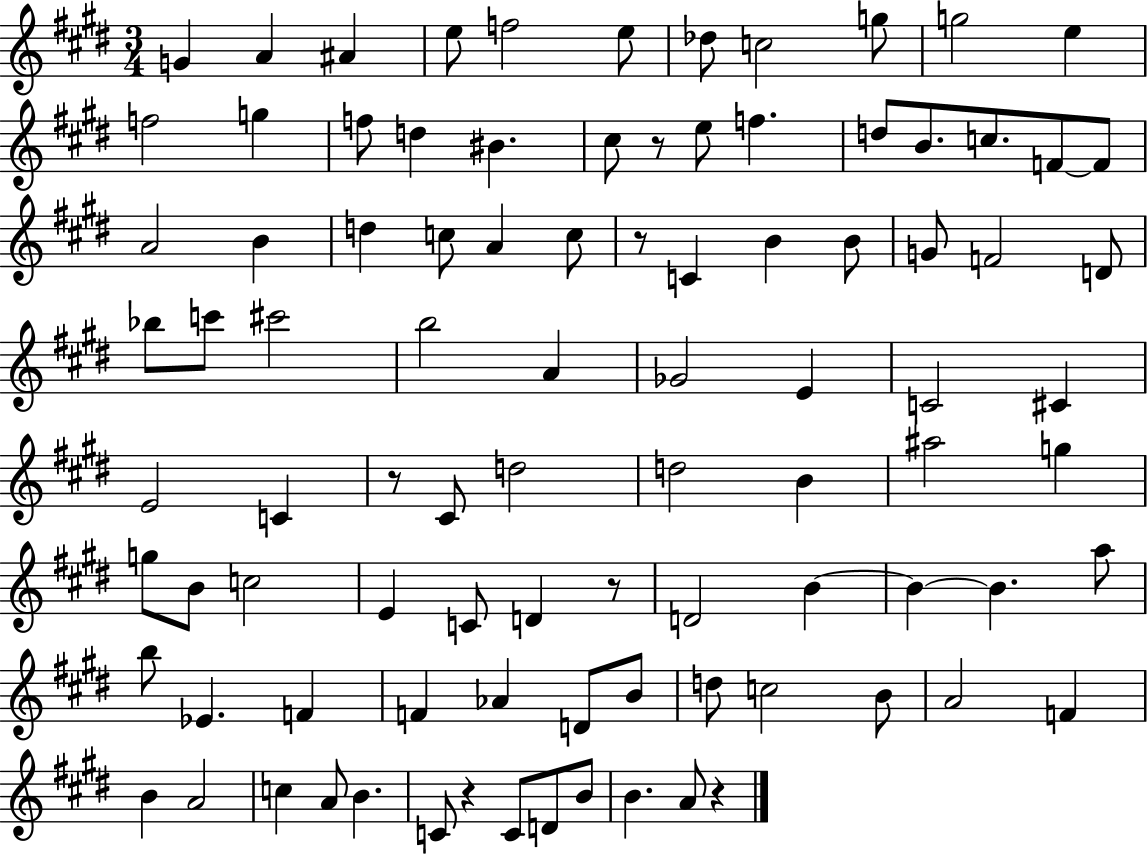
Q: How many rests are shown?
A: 6